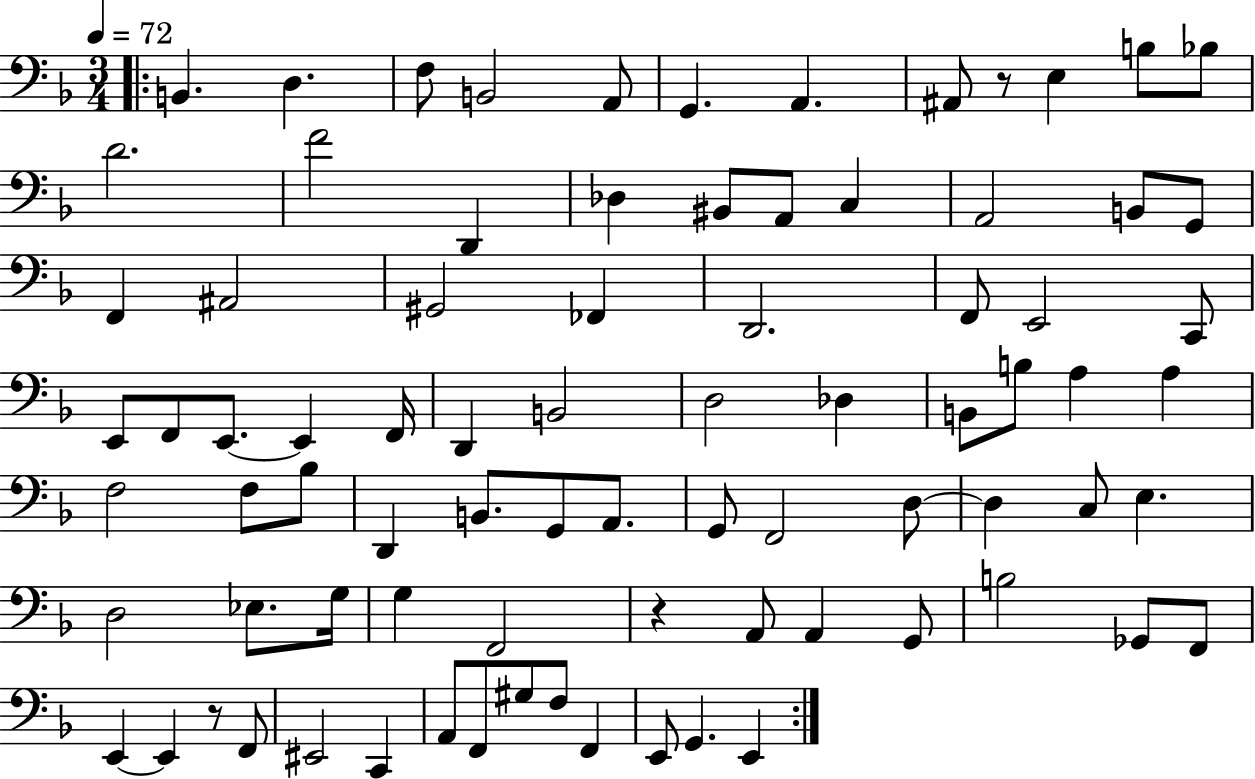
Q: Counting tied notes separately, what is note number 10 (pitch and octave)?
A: B3